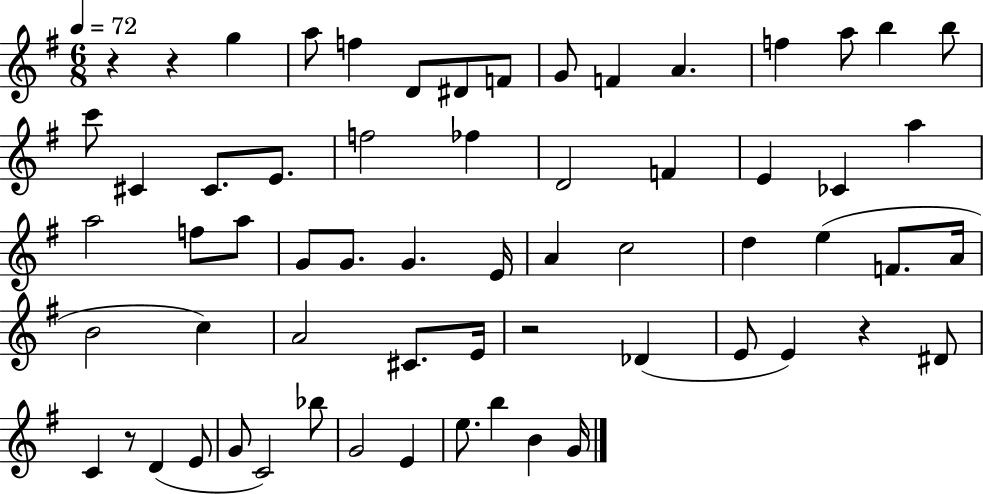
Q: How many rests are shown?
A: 5